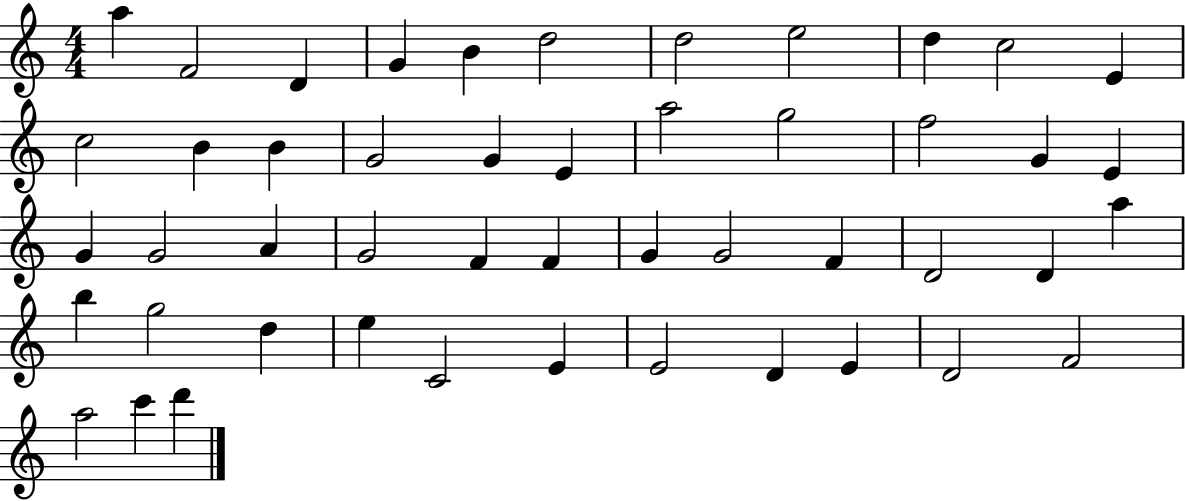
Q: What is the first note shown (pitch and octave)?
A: A5